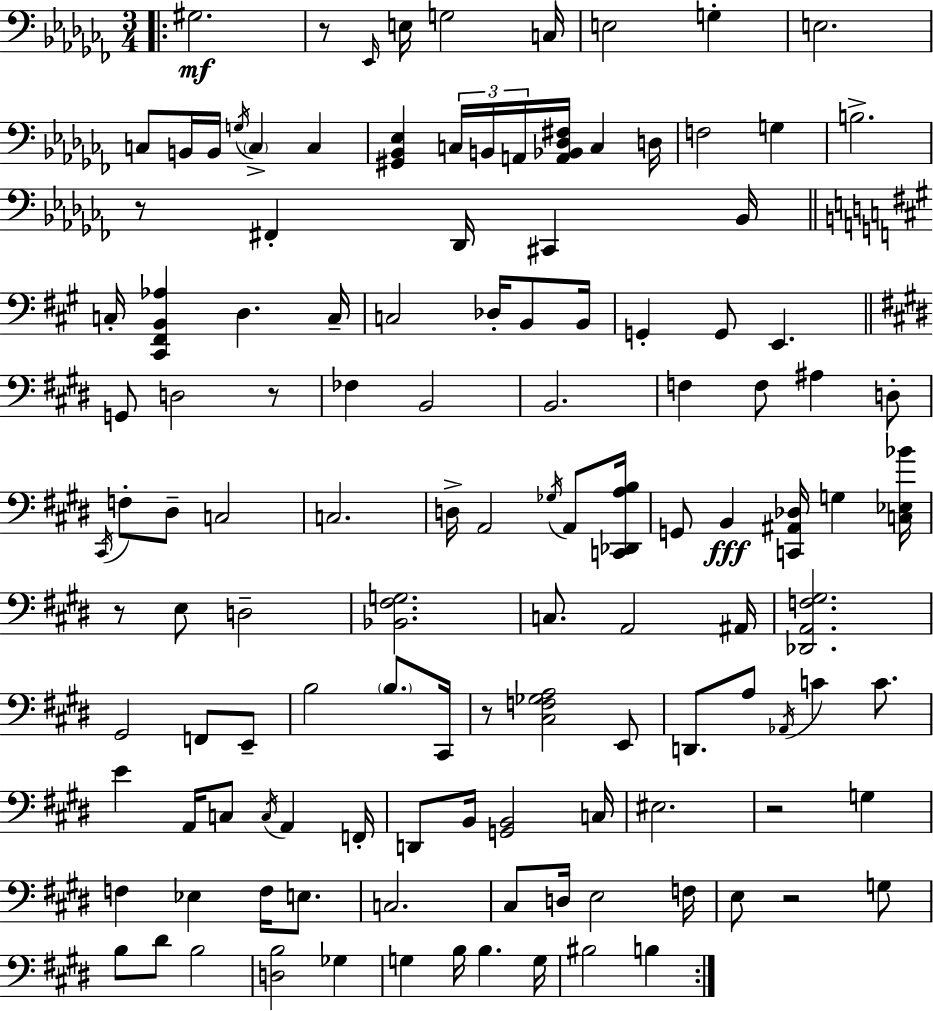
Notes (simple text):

G#3/h. R/e {Eb2/s} E3/s G3/h C3/s E3/h G3/q E3/h. C3/e B2/s B2/s {G3/s} C3/q C3/q [G#2,Bb2,Eb3]/q 3(C3/s B2/s A2/s) [A2,Bb2,Db3,F#3]/s C3/q D3/s F3/h G3/q B3/h. R/e F#2/q Db2/s C#2/q Bb2/s C3/s [C#2,F#2,B2,Ab3]/q D3/q. C3/s C3/h Db3/s B2/e B2/s G2/q G2/e E2/q. G2/e D3/h R/e Fb3/q B2/h B2/h. F3/q F3/e A#3/q D3/e {C#2/s} F3/e D#3/e C3/h C3/h. D3/s A2/h {Gb3/s} A2/e [C2,Db2,A3,B3]/s G2/e B2/q [C2,A#2,Db3]/s G3/q [C3,Eb3,Bb4]/s R/e E3/e D3/h [Bb2,F#3,G3]/h. C3/e. A2/h A#2/s [Db2,A2,F3,G#3]/h. G#2/h F2/e E2/e B3/h B3/e. C#2/s R/e [C#3,F3,Gb3,A3]/h E2/e D2/e. A3/e {Ab2/s} C4/q C4/e. E4/q A2/s C3/e {C3/s} A2/q F2/s D2/e B2/s [G2,B2]/h C3/s E#3/h. R/h G3/q F3/q Eb3/q F3/s E3/e. C3/h. C#3/e D3/s E3/h F3/s E3/e R/h G3/e B3/e D#4/e B3/h [D3,B3]/h Gb3/q G3/q B3/s B3/q. G3/s B#3/h B3/q